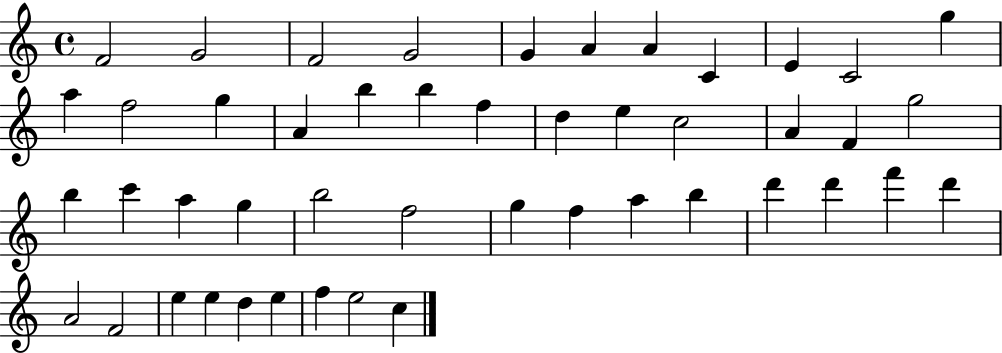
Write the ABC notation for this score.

X:1
T:
M:C
L:1/8
K:C
F4 G4 | F4 G4 | G2 A2 A2 C2 | E2 C4 g2 |
a2 f4 g2 | A2 b2 b2 f2 | d2 e2 c4 | A2 F2 g4 |
b2 c'2 a2 g2 | b4 f4 | g2 f2 a2 b2 | d'2 d'2 f'2 d'2 |
A4 F4 | e2 e2 d2 e2 | f2 e4 c2 |]